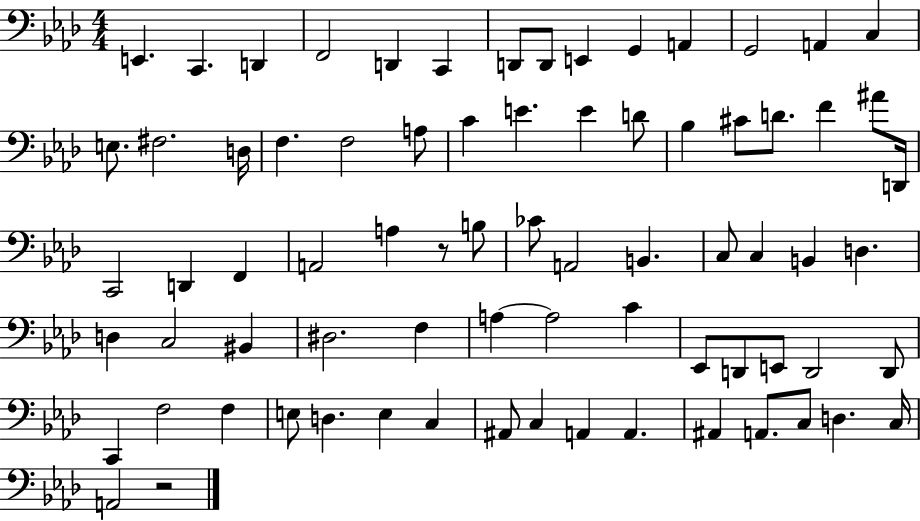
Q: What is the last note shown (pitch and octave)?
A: A2